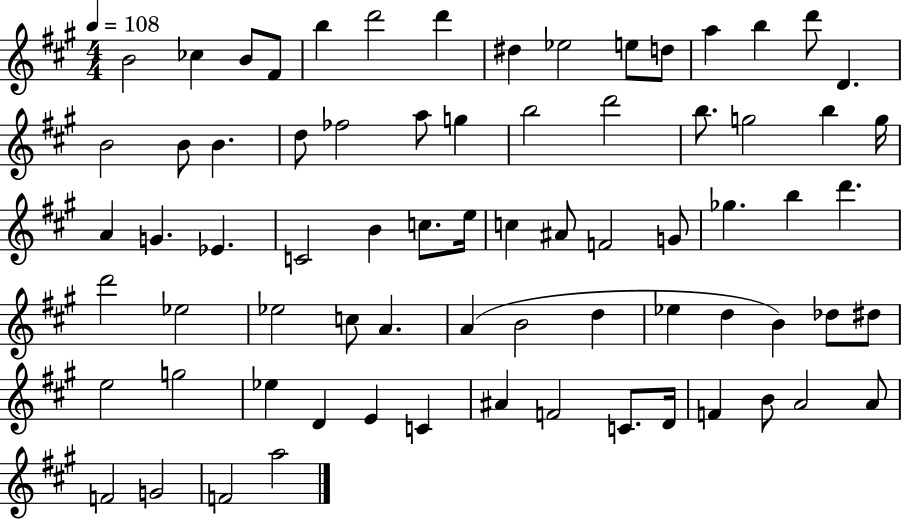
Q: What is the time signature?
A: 4/4